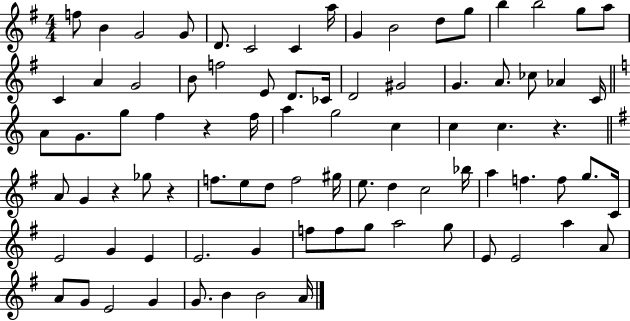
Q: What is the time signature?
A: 4/4